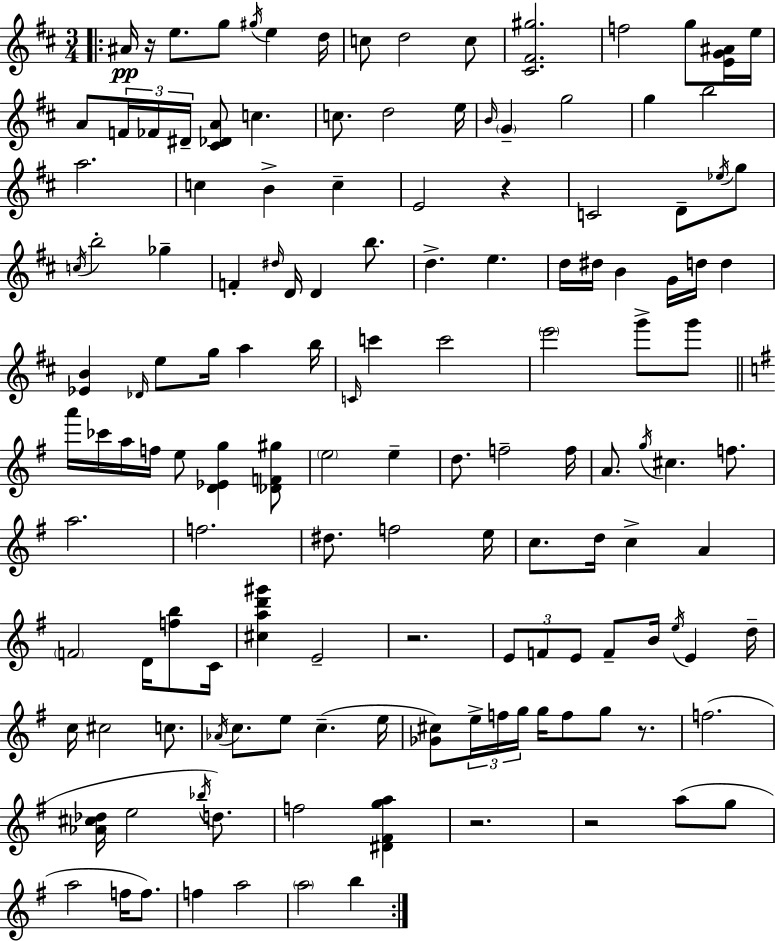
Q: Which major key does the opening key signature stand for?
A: D major